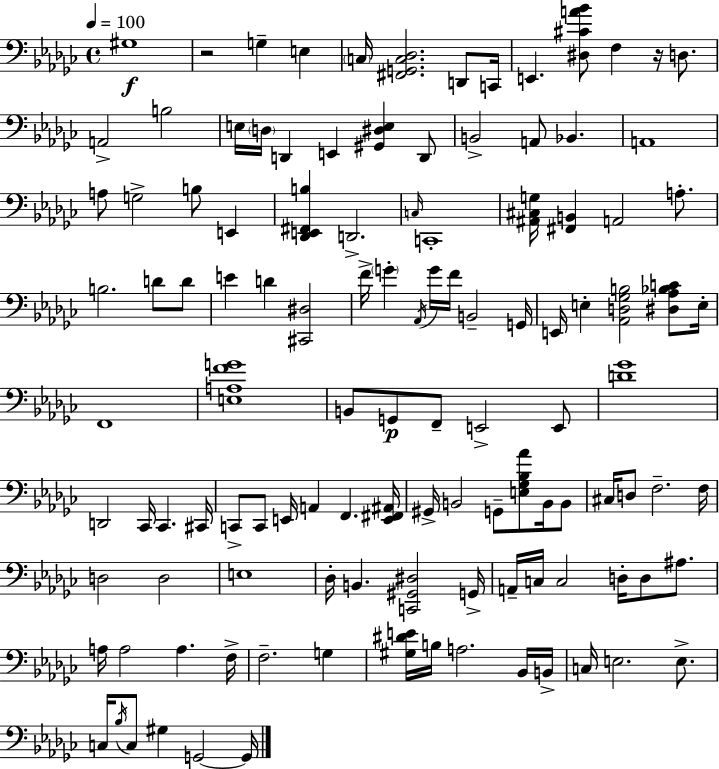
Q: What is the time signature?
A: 4/4